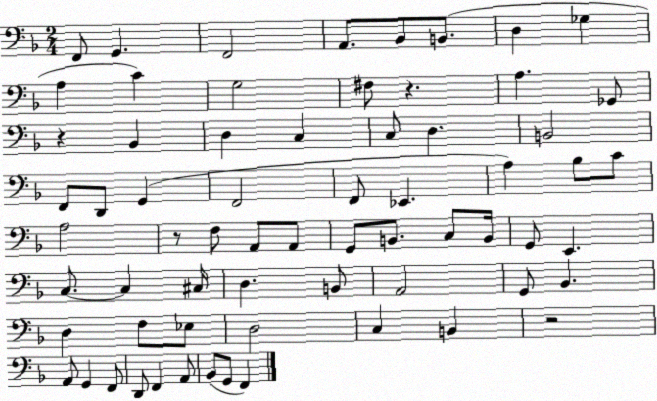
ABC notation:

X:1
T:
M:2/4
L:1/8
K:F clef=bass
F,, G,,3 | F,,4 | A,,3/2 B,, (=B,,3/2 | D,2 _G,2 |
A,2 C2) | G,4 | ^F, z3 | A,3 _G,, |
z2 B,,2 | D,2 C,2 | C, D,3 | =B,,4 |
F,, D,, (G,,2 | F,,4 | F,, _E,,3 | A,2) B, C |
A,4 | z F, A,, A,, | G,, =B,,3/2 C, =B,,/2 | G,, E,,3 |
C,3/2- C,2 ^C,/2 | D,3 =B,, | A,,4 | G,, B,,3 |
D,2 F, _E, | D,4 | C,2 =B,,2 | z4 |
A,, G,,2 F,, | D,, F,,2 A,, | (B,, G,, F,,2) |]